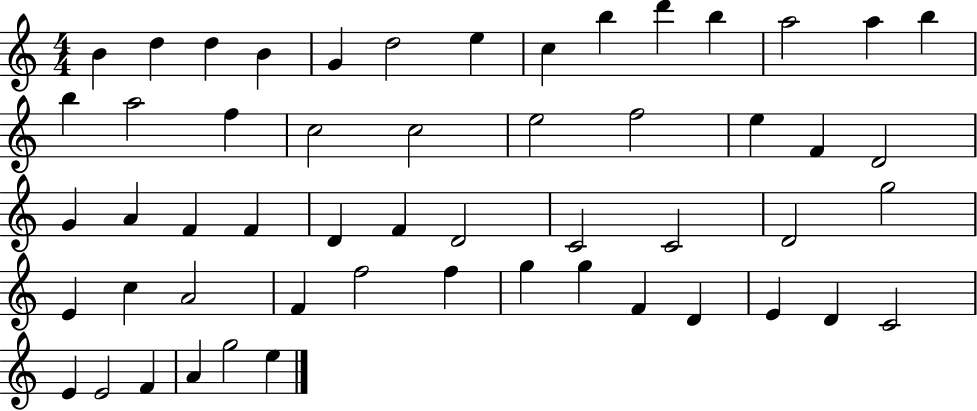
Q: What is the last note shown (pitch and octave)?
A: E5